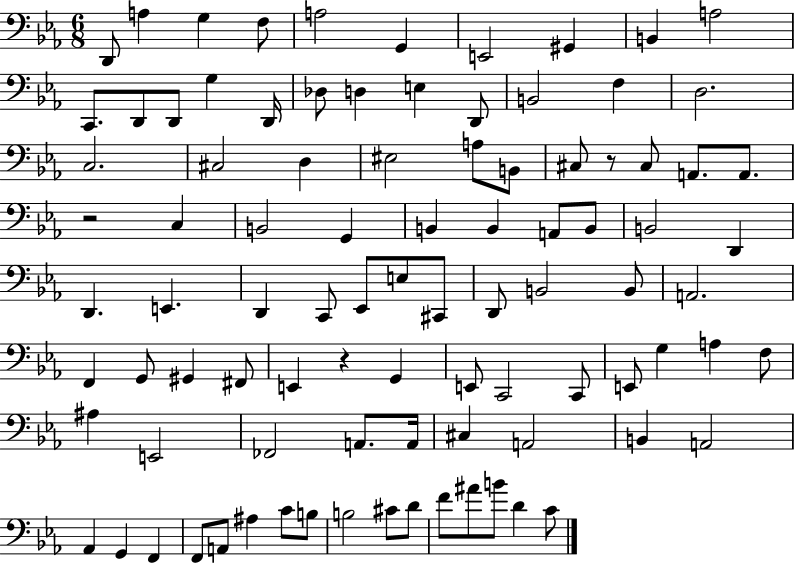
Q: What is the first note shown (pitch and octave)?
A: D2